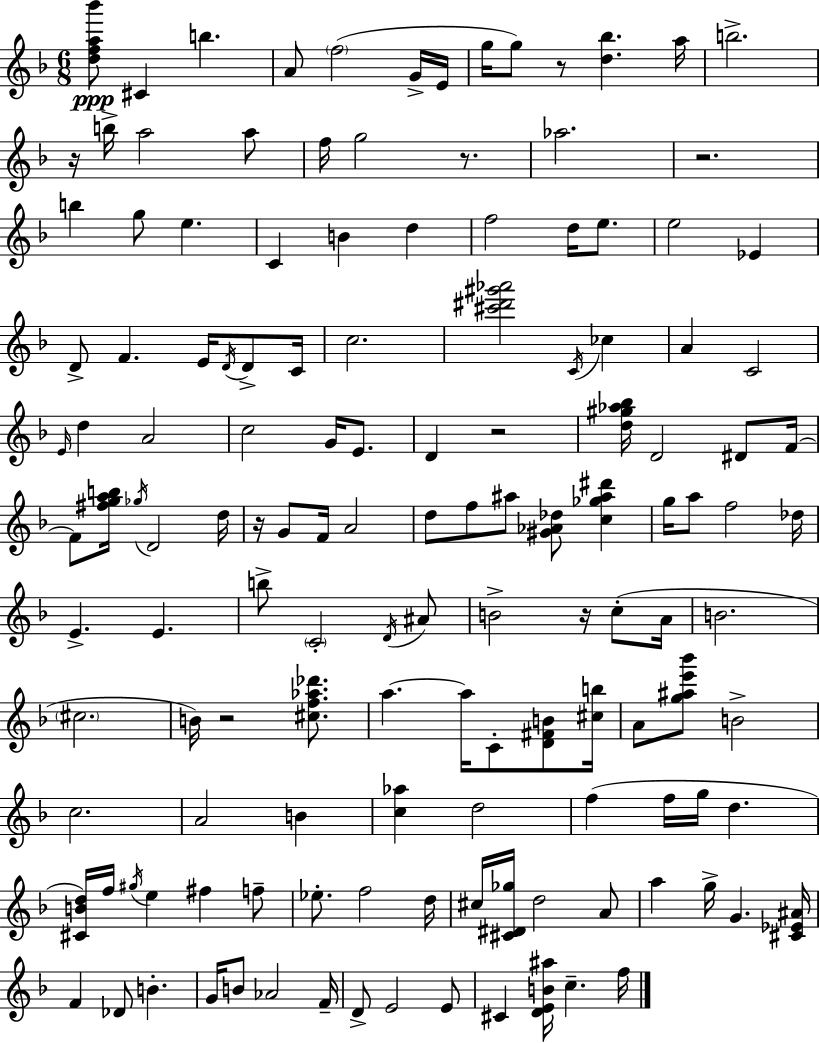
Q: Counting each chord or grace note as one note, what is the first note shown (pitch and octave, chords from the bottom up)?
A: [D5,F5,A5,Bb6]